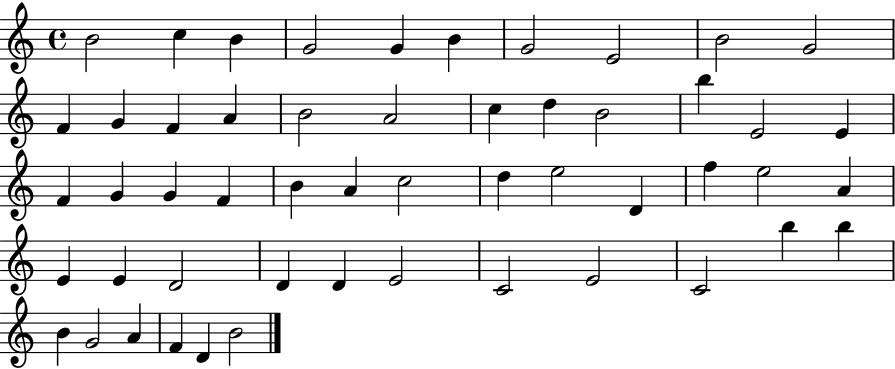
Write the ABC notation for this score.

X:1
T:
M:C
L:1/8
K:C
B4 c2 B2 | G4 G2 B2 | G4 E4 | B4 G4 |
F2 G2 F2 A2 | B4 A4 | c2 d2 B4 | b2 E4 E2 |
F2 G2 G2 F2 | B2 A2 c4 | d2 e4 D2 | f2 e4 A2 |
E2 E2 D4 | D2 D2 E4 | C4 E4 | C4 b2 b2 |
B2 G4 A2 | F2 D2 B4 |]